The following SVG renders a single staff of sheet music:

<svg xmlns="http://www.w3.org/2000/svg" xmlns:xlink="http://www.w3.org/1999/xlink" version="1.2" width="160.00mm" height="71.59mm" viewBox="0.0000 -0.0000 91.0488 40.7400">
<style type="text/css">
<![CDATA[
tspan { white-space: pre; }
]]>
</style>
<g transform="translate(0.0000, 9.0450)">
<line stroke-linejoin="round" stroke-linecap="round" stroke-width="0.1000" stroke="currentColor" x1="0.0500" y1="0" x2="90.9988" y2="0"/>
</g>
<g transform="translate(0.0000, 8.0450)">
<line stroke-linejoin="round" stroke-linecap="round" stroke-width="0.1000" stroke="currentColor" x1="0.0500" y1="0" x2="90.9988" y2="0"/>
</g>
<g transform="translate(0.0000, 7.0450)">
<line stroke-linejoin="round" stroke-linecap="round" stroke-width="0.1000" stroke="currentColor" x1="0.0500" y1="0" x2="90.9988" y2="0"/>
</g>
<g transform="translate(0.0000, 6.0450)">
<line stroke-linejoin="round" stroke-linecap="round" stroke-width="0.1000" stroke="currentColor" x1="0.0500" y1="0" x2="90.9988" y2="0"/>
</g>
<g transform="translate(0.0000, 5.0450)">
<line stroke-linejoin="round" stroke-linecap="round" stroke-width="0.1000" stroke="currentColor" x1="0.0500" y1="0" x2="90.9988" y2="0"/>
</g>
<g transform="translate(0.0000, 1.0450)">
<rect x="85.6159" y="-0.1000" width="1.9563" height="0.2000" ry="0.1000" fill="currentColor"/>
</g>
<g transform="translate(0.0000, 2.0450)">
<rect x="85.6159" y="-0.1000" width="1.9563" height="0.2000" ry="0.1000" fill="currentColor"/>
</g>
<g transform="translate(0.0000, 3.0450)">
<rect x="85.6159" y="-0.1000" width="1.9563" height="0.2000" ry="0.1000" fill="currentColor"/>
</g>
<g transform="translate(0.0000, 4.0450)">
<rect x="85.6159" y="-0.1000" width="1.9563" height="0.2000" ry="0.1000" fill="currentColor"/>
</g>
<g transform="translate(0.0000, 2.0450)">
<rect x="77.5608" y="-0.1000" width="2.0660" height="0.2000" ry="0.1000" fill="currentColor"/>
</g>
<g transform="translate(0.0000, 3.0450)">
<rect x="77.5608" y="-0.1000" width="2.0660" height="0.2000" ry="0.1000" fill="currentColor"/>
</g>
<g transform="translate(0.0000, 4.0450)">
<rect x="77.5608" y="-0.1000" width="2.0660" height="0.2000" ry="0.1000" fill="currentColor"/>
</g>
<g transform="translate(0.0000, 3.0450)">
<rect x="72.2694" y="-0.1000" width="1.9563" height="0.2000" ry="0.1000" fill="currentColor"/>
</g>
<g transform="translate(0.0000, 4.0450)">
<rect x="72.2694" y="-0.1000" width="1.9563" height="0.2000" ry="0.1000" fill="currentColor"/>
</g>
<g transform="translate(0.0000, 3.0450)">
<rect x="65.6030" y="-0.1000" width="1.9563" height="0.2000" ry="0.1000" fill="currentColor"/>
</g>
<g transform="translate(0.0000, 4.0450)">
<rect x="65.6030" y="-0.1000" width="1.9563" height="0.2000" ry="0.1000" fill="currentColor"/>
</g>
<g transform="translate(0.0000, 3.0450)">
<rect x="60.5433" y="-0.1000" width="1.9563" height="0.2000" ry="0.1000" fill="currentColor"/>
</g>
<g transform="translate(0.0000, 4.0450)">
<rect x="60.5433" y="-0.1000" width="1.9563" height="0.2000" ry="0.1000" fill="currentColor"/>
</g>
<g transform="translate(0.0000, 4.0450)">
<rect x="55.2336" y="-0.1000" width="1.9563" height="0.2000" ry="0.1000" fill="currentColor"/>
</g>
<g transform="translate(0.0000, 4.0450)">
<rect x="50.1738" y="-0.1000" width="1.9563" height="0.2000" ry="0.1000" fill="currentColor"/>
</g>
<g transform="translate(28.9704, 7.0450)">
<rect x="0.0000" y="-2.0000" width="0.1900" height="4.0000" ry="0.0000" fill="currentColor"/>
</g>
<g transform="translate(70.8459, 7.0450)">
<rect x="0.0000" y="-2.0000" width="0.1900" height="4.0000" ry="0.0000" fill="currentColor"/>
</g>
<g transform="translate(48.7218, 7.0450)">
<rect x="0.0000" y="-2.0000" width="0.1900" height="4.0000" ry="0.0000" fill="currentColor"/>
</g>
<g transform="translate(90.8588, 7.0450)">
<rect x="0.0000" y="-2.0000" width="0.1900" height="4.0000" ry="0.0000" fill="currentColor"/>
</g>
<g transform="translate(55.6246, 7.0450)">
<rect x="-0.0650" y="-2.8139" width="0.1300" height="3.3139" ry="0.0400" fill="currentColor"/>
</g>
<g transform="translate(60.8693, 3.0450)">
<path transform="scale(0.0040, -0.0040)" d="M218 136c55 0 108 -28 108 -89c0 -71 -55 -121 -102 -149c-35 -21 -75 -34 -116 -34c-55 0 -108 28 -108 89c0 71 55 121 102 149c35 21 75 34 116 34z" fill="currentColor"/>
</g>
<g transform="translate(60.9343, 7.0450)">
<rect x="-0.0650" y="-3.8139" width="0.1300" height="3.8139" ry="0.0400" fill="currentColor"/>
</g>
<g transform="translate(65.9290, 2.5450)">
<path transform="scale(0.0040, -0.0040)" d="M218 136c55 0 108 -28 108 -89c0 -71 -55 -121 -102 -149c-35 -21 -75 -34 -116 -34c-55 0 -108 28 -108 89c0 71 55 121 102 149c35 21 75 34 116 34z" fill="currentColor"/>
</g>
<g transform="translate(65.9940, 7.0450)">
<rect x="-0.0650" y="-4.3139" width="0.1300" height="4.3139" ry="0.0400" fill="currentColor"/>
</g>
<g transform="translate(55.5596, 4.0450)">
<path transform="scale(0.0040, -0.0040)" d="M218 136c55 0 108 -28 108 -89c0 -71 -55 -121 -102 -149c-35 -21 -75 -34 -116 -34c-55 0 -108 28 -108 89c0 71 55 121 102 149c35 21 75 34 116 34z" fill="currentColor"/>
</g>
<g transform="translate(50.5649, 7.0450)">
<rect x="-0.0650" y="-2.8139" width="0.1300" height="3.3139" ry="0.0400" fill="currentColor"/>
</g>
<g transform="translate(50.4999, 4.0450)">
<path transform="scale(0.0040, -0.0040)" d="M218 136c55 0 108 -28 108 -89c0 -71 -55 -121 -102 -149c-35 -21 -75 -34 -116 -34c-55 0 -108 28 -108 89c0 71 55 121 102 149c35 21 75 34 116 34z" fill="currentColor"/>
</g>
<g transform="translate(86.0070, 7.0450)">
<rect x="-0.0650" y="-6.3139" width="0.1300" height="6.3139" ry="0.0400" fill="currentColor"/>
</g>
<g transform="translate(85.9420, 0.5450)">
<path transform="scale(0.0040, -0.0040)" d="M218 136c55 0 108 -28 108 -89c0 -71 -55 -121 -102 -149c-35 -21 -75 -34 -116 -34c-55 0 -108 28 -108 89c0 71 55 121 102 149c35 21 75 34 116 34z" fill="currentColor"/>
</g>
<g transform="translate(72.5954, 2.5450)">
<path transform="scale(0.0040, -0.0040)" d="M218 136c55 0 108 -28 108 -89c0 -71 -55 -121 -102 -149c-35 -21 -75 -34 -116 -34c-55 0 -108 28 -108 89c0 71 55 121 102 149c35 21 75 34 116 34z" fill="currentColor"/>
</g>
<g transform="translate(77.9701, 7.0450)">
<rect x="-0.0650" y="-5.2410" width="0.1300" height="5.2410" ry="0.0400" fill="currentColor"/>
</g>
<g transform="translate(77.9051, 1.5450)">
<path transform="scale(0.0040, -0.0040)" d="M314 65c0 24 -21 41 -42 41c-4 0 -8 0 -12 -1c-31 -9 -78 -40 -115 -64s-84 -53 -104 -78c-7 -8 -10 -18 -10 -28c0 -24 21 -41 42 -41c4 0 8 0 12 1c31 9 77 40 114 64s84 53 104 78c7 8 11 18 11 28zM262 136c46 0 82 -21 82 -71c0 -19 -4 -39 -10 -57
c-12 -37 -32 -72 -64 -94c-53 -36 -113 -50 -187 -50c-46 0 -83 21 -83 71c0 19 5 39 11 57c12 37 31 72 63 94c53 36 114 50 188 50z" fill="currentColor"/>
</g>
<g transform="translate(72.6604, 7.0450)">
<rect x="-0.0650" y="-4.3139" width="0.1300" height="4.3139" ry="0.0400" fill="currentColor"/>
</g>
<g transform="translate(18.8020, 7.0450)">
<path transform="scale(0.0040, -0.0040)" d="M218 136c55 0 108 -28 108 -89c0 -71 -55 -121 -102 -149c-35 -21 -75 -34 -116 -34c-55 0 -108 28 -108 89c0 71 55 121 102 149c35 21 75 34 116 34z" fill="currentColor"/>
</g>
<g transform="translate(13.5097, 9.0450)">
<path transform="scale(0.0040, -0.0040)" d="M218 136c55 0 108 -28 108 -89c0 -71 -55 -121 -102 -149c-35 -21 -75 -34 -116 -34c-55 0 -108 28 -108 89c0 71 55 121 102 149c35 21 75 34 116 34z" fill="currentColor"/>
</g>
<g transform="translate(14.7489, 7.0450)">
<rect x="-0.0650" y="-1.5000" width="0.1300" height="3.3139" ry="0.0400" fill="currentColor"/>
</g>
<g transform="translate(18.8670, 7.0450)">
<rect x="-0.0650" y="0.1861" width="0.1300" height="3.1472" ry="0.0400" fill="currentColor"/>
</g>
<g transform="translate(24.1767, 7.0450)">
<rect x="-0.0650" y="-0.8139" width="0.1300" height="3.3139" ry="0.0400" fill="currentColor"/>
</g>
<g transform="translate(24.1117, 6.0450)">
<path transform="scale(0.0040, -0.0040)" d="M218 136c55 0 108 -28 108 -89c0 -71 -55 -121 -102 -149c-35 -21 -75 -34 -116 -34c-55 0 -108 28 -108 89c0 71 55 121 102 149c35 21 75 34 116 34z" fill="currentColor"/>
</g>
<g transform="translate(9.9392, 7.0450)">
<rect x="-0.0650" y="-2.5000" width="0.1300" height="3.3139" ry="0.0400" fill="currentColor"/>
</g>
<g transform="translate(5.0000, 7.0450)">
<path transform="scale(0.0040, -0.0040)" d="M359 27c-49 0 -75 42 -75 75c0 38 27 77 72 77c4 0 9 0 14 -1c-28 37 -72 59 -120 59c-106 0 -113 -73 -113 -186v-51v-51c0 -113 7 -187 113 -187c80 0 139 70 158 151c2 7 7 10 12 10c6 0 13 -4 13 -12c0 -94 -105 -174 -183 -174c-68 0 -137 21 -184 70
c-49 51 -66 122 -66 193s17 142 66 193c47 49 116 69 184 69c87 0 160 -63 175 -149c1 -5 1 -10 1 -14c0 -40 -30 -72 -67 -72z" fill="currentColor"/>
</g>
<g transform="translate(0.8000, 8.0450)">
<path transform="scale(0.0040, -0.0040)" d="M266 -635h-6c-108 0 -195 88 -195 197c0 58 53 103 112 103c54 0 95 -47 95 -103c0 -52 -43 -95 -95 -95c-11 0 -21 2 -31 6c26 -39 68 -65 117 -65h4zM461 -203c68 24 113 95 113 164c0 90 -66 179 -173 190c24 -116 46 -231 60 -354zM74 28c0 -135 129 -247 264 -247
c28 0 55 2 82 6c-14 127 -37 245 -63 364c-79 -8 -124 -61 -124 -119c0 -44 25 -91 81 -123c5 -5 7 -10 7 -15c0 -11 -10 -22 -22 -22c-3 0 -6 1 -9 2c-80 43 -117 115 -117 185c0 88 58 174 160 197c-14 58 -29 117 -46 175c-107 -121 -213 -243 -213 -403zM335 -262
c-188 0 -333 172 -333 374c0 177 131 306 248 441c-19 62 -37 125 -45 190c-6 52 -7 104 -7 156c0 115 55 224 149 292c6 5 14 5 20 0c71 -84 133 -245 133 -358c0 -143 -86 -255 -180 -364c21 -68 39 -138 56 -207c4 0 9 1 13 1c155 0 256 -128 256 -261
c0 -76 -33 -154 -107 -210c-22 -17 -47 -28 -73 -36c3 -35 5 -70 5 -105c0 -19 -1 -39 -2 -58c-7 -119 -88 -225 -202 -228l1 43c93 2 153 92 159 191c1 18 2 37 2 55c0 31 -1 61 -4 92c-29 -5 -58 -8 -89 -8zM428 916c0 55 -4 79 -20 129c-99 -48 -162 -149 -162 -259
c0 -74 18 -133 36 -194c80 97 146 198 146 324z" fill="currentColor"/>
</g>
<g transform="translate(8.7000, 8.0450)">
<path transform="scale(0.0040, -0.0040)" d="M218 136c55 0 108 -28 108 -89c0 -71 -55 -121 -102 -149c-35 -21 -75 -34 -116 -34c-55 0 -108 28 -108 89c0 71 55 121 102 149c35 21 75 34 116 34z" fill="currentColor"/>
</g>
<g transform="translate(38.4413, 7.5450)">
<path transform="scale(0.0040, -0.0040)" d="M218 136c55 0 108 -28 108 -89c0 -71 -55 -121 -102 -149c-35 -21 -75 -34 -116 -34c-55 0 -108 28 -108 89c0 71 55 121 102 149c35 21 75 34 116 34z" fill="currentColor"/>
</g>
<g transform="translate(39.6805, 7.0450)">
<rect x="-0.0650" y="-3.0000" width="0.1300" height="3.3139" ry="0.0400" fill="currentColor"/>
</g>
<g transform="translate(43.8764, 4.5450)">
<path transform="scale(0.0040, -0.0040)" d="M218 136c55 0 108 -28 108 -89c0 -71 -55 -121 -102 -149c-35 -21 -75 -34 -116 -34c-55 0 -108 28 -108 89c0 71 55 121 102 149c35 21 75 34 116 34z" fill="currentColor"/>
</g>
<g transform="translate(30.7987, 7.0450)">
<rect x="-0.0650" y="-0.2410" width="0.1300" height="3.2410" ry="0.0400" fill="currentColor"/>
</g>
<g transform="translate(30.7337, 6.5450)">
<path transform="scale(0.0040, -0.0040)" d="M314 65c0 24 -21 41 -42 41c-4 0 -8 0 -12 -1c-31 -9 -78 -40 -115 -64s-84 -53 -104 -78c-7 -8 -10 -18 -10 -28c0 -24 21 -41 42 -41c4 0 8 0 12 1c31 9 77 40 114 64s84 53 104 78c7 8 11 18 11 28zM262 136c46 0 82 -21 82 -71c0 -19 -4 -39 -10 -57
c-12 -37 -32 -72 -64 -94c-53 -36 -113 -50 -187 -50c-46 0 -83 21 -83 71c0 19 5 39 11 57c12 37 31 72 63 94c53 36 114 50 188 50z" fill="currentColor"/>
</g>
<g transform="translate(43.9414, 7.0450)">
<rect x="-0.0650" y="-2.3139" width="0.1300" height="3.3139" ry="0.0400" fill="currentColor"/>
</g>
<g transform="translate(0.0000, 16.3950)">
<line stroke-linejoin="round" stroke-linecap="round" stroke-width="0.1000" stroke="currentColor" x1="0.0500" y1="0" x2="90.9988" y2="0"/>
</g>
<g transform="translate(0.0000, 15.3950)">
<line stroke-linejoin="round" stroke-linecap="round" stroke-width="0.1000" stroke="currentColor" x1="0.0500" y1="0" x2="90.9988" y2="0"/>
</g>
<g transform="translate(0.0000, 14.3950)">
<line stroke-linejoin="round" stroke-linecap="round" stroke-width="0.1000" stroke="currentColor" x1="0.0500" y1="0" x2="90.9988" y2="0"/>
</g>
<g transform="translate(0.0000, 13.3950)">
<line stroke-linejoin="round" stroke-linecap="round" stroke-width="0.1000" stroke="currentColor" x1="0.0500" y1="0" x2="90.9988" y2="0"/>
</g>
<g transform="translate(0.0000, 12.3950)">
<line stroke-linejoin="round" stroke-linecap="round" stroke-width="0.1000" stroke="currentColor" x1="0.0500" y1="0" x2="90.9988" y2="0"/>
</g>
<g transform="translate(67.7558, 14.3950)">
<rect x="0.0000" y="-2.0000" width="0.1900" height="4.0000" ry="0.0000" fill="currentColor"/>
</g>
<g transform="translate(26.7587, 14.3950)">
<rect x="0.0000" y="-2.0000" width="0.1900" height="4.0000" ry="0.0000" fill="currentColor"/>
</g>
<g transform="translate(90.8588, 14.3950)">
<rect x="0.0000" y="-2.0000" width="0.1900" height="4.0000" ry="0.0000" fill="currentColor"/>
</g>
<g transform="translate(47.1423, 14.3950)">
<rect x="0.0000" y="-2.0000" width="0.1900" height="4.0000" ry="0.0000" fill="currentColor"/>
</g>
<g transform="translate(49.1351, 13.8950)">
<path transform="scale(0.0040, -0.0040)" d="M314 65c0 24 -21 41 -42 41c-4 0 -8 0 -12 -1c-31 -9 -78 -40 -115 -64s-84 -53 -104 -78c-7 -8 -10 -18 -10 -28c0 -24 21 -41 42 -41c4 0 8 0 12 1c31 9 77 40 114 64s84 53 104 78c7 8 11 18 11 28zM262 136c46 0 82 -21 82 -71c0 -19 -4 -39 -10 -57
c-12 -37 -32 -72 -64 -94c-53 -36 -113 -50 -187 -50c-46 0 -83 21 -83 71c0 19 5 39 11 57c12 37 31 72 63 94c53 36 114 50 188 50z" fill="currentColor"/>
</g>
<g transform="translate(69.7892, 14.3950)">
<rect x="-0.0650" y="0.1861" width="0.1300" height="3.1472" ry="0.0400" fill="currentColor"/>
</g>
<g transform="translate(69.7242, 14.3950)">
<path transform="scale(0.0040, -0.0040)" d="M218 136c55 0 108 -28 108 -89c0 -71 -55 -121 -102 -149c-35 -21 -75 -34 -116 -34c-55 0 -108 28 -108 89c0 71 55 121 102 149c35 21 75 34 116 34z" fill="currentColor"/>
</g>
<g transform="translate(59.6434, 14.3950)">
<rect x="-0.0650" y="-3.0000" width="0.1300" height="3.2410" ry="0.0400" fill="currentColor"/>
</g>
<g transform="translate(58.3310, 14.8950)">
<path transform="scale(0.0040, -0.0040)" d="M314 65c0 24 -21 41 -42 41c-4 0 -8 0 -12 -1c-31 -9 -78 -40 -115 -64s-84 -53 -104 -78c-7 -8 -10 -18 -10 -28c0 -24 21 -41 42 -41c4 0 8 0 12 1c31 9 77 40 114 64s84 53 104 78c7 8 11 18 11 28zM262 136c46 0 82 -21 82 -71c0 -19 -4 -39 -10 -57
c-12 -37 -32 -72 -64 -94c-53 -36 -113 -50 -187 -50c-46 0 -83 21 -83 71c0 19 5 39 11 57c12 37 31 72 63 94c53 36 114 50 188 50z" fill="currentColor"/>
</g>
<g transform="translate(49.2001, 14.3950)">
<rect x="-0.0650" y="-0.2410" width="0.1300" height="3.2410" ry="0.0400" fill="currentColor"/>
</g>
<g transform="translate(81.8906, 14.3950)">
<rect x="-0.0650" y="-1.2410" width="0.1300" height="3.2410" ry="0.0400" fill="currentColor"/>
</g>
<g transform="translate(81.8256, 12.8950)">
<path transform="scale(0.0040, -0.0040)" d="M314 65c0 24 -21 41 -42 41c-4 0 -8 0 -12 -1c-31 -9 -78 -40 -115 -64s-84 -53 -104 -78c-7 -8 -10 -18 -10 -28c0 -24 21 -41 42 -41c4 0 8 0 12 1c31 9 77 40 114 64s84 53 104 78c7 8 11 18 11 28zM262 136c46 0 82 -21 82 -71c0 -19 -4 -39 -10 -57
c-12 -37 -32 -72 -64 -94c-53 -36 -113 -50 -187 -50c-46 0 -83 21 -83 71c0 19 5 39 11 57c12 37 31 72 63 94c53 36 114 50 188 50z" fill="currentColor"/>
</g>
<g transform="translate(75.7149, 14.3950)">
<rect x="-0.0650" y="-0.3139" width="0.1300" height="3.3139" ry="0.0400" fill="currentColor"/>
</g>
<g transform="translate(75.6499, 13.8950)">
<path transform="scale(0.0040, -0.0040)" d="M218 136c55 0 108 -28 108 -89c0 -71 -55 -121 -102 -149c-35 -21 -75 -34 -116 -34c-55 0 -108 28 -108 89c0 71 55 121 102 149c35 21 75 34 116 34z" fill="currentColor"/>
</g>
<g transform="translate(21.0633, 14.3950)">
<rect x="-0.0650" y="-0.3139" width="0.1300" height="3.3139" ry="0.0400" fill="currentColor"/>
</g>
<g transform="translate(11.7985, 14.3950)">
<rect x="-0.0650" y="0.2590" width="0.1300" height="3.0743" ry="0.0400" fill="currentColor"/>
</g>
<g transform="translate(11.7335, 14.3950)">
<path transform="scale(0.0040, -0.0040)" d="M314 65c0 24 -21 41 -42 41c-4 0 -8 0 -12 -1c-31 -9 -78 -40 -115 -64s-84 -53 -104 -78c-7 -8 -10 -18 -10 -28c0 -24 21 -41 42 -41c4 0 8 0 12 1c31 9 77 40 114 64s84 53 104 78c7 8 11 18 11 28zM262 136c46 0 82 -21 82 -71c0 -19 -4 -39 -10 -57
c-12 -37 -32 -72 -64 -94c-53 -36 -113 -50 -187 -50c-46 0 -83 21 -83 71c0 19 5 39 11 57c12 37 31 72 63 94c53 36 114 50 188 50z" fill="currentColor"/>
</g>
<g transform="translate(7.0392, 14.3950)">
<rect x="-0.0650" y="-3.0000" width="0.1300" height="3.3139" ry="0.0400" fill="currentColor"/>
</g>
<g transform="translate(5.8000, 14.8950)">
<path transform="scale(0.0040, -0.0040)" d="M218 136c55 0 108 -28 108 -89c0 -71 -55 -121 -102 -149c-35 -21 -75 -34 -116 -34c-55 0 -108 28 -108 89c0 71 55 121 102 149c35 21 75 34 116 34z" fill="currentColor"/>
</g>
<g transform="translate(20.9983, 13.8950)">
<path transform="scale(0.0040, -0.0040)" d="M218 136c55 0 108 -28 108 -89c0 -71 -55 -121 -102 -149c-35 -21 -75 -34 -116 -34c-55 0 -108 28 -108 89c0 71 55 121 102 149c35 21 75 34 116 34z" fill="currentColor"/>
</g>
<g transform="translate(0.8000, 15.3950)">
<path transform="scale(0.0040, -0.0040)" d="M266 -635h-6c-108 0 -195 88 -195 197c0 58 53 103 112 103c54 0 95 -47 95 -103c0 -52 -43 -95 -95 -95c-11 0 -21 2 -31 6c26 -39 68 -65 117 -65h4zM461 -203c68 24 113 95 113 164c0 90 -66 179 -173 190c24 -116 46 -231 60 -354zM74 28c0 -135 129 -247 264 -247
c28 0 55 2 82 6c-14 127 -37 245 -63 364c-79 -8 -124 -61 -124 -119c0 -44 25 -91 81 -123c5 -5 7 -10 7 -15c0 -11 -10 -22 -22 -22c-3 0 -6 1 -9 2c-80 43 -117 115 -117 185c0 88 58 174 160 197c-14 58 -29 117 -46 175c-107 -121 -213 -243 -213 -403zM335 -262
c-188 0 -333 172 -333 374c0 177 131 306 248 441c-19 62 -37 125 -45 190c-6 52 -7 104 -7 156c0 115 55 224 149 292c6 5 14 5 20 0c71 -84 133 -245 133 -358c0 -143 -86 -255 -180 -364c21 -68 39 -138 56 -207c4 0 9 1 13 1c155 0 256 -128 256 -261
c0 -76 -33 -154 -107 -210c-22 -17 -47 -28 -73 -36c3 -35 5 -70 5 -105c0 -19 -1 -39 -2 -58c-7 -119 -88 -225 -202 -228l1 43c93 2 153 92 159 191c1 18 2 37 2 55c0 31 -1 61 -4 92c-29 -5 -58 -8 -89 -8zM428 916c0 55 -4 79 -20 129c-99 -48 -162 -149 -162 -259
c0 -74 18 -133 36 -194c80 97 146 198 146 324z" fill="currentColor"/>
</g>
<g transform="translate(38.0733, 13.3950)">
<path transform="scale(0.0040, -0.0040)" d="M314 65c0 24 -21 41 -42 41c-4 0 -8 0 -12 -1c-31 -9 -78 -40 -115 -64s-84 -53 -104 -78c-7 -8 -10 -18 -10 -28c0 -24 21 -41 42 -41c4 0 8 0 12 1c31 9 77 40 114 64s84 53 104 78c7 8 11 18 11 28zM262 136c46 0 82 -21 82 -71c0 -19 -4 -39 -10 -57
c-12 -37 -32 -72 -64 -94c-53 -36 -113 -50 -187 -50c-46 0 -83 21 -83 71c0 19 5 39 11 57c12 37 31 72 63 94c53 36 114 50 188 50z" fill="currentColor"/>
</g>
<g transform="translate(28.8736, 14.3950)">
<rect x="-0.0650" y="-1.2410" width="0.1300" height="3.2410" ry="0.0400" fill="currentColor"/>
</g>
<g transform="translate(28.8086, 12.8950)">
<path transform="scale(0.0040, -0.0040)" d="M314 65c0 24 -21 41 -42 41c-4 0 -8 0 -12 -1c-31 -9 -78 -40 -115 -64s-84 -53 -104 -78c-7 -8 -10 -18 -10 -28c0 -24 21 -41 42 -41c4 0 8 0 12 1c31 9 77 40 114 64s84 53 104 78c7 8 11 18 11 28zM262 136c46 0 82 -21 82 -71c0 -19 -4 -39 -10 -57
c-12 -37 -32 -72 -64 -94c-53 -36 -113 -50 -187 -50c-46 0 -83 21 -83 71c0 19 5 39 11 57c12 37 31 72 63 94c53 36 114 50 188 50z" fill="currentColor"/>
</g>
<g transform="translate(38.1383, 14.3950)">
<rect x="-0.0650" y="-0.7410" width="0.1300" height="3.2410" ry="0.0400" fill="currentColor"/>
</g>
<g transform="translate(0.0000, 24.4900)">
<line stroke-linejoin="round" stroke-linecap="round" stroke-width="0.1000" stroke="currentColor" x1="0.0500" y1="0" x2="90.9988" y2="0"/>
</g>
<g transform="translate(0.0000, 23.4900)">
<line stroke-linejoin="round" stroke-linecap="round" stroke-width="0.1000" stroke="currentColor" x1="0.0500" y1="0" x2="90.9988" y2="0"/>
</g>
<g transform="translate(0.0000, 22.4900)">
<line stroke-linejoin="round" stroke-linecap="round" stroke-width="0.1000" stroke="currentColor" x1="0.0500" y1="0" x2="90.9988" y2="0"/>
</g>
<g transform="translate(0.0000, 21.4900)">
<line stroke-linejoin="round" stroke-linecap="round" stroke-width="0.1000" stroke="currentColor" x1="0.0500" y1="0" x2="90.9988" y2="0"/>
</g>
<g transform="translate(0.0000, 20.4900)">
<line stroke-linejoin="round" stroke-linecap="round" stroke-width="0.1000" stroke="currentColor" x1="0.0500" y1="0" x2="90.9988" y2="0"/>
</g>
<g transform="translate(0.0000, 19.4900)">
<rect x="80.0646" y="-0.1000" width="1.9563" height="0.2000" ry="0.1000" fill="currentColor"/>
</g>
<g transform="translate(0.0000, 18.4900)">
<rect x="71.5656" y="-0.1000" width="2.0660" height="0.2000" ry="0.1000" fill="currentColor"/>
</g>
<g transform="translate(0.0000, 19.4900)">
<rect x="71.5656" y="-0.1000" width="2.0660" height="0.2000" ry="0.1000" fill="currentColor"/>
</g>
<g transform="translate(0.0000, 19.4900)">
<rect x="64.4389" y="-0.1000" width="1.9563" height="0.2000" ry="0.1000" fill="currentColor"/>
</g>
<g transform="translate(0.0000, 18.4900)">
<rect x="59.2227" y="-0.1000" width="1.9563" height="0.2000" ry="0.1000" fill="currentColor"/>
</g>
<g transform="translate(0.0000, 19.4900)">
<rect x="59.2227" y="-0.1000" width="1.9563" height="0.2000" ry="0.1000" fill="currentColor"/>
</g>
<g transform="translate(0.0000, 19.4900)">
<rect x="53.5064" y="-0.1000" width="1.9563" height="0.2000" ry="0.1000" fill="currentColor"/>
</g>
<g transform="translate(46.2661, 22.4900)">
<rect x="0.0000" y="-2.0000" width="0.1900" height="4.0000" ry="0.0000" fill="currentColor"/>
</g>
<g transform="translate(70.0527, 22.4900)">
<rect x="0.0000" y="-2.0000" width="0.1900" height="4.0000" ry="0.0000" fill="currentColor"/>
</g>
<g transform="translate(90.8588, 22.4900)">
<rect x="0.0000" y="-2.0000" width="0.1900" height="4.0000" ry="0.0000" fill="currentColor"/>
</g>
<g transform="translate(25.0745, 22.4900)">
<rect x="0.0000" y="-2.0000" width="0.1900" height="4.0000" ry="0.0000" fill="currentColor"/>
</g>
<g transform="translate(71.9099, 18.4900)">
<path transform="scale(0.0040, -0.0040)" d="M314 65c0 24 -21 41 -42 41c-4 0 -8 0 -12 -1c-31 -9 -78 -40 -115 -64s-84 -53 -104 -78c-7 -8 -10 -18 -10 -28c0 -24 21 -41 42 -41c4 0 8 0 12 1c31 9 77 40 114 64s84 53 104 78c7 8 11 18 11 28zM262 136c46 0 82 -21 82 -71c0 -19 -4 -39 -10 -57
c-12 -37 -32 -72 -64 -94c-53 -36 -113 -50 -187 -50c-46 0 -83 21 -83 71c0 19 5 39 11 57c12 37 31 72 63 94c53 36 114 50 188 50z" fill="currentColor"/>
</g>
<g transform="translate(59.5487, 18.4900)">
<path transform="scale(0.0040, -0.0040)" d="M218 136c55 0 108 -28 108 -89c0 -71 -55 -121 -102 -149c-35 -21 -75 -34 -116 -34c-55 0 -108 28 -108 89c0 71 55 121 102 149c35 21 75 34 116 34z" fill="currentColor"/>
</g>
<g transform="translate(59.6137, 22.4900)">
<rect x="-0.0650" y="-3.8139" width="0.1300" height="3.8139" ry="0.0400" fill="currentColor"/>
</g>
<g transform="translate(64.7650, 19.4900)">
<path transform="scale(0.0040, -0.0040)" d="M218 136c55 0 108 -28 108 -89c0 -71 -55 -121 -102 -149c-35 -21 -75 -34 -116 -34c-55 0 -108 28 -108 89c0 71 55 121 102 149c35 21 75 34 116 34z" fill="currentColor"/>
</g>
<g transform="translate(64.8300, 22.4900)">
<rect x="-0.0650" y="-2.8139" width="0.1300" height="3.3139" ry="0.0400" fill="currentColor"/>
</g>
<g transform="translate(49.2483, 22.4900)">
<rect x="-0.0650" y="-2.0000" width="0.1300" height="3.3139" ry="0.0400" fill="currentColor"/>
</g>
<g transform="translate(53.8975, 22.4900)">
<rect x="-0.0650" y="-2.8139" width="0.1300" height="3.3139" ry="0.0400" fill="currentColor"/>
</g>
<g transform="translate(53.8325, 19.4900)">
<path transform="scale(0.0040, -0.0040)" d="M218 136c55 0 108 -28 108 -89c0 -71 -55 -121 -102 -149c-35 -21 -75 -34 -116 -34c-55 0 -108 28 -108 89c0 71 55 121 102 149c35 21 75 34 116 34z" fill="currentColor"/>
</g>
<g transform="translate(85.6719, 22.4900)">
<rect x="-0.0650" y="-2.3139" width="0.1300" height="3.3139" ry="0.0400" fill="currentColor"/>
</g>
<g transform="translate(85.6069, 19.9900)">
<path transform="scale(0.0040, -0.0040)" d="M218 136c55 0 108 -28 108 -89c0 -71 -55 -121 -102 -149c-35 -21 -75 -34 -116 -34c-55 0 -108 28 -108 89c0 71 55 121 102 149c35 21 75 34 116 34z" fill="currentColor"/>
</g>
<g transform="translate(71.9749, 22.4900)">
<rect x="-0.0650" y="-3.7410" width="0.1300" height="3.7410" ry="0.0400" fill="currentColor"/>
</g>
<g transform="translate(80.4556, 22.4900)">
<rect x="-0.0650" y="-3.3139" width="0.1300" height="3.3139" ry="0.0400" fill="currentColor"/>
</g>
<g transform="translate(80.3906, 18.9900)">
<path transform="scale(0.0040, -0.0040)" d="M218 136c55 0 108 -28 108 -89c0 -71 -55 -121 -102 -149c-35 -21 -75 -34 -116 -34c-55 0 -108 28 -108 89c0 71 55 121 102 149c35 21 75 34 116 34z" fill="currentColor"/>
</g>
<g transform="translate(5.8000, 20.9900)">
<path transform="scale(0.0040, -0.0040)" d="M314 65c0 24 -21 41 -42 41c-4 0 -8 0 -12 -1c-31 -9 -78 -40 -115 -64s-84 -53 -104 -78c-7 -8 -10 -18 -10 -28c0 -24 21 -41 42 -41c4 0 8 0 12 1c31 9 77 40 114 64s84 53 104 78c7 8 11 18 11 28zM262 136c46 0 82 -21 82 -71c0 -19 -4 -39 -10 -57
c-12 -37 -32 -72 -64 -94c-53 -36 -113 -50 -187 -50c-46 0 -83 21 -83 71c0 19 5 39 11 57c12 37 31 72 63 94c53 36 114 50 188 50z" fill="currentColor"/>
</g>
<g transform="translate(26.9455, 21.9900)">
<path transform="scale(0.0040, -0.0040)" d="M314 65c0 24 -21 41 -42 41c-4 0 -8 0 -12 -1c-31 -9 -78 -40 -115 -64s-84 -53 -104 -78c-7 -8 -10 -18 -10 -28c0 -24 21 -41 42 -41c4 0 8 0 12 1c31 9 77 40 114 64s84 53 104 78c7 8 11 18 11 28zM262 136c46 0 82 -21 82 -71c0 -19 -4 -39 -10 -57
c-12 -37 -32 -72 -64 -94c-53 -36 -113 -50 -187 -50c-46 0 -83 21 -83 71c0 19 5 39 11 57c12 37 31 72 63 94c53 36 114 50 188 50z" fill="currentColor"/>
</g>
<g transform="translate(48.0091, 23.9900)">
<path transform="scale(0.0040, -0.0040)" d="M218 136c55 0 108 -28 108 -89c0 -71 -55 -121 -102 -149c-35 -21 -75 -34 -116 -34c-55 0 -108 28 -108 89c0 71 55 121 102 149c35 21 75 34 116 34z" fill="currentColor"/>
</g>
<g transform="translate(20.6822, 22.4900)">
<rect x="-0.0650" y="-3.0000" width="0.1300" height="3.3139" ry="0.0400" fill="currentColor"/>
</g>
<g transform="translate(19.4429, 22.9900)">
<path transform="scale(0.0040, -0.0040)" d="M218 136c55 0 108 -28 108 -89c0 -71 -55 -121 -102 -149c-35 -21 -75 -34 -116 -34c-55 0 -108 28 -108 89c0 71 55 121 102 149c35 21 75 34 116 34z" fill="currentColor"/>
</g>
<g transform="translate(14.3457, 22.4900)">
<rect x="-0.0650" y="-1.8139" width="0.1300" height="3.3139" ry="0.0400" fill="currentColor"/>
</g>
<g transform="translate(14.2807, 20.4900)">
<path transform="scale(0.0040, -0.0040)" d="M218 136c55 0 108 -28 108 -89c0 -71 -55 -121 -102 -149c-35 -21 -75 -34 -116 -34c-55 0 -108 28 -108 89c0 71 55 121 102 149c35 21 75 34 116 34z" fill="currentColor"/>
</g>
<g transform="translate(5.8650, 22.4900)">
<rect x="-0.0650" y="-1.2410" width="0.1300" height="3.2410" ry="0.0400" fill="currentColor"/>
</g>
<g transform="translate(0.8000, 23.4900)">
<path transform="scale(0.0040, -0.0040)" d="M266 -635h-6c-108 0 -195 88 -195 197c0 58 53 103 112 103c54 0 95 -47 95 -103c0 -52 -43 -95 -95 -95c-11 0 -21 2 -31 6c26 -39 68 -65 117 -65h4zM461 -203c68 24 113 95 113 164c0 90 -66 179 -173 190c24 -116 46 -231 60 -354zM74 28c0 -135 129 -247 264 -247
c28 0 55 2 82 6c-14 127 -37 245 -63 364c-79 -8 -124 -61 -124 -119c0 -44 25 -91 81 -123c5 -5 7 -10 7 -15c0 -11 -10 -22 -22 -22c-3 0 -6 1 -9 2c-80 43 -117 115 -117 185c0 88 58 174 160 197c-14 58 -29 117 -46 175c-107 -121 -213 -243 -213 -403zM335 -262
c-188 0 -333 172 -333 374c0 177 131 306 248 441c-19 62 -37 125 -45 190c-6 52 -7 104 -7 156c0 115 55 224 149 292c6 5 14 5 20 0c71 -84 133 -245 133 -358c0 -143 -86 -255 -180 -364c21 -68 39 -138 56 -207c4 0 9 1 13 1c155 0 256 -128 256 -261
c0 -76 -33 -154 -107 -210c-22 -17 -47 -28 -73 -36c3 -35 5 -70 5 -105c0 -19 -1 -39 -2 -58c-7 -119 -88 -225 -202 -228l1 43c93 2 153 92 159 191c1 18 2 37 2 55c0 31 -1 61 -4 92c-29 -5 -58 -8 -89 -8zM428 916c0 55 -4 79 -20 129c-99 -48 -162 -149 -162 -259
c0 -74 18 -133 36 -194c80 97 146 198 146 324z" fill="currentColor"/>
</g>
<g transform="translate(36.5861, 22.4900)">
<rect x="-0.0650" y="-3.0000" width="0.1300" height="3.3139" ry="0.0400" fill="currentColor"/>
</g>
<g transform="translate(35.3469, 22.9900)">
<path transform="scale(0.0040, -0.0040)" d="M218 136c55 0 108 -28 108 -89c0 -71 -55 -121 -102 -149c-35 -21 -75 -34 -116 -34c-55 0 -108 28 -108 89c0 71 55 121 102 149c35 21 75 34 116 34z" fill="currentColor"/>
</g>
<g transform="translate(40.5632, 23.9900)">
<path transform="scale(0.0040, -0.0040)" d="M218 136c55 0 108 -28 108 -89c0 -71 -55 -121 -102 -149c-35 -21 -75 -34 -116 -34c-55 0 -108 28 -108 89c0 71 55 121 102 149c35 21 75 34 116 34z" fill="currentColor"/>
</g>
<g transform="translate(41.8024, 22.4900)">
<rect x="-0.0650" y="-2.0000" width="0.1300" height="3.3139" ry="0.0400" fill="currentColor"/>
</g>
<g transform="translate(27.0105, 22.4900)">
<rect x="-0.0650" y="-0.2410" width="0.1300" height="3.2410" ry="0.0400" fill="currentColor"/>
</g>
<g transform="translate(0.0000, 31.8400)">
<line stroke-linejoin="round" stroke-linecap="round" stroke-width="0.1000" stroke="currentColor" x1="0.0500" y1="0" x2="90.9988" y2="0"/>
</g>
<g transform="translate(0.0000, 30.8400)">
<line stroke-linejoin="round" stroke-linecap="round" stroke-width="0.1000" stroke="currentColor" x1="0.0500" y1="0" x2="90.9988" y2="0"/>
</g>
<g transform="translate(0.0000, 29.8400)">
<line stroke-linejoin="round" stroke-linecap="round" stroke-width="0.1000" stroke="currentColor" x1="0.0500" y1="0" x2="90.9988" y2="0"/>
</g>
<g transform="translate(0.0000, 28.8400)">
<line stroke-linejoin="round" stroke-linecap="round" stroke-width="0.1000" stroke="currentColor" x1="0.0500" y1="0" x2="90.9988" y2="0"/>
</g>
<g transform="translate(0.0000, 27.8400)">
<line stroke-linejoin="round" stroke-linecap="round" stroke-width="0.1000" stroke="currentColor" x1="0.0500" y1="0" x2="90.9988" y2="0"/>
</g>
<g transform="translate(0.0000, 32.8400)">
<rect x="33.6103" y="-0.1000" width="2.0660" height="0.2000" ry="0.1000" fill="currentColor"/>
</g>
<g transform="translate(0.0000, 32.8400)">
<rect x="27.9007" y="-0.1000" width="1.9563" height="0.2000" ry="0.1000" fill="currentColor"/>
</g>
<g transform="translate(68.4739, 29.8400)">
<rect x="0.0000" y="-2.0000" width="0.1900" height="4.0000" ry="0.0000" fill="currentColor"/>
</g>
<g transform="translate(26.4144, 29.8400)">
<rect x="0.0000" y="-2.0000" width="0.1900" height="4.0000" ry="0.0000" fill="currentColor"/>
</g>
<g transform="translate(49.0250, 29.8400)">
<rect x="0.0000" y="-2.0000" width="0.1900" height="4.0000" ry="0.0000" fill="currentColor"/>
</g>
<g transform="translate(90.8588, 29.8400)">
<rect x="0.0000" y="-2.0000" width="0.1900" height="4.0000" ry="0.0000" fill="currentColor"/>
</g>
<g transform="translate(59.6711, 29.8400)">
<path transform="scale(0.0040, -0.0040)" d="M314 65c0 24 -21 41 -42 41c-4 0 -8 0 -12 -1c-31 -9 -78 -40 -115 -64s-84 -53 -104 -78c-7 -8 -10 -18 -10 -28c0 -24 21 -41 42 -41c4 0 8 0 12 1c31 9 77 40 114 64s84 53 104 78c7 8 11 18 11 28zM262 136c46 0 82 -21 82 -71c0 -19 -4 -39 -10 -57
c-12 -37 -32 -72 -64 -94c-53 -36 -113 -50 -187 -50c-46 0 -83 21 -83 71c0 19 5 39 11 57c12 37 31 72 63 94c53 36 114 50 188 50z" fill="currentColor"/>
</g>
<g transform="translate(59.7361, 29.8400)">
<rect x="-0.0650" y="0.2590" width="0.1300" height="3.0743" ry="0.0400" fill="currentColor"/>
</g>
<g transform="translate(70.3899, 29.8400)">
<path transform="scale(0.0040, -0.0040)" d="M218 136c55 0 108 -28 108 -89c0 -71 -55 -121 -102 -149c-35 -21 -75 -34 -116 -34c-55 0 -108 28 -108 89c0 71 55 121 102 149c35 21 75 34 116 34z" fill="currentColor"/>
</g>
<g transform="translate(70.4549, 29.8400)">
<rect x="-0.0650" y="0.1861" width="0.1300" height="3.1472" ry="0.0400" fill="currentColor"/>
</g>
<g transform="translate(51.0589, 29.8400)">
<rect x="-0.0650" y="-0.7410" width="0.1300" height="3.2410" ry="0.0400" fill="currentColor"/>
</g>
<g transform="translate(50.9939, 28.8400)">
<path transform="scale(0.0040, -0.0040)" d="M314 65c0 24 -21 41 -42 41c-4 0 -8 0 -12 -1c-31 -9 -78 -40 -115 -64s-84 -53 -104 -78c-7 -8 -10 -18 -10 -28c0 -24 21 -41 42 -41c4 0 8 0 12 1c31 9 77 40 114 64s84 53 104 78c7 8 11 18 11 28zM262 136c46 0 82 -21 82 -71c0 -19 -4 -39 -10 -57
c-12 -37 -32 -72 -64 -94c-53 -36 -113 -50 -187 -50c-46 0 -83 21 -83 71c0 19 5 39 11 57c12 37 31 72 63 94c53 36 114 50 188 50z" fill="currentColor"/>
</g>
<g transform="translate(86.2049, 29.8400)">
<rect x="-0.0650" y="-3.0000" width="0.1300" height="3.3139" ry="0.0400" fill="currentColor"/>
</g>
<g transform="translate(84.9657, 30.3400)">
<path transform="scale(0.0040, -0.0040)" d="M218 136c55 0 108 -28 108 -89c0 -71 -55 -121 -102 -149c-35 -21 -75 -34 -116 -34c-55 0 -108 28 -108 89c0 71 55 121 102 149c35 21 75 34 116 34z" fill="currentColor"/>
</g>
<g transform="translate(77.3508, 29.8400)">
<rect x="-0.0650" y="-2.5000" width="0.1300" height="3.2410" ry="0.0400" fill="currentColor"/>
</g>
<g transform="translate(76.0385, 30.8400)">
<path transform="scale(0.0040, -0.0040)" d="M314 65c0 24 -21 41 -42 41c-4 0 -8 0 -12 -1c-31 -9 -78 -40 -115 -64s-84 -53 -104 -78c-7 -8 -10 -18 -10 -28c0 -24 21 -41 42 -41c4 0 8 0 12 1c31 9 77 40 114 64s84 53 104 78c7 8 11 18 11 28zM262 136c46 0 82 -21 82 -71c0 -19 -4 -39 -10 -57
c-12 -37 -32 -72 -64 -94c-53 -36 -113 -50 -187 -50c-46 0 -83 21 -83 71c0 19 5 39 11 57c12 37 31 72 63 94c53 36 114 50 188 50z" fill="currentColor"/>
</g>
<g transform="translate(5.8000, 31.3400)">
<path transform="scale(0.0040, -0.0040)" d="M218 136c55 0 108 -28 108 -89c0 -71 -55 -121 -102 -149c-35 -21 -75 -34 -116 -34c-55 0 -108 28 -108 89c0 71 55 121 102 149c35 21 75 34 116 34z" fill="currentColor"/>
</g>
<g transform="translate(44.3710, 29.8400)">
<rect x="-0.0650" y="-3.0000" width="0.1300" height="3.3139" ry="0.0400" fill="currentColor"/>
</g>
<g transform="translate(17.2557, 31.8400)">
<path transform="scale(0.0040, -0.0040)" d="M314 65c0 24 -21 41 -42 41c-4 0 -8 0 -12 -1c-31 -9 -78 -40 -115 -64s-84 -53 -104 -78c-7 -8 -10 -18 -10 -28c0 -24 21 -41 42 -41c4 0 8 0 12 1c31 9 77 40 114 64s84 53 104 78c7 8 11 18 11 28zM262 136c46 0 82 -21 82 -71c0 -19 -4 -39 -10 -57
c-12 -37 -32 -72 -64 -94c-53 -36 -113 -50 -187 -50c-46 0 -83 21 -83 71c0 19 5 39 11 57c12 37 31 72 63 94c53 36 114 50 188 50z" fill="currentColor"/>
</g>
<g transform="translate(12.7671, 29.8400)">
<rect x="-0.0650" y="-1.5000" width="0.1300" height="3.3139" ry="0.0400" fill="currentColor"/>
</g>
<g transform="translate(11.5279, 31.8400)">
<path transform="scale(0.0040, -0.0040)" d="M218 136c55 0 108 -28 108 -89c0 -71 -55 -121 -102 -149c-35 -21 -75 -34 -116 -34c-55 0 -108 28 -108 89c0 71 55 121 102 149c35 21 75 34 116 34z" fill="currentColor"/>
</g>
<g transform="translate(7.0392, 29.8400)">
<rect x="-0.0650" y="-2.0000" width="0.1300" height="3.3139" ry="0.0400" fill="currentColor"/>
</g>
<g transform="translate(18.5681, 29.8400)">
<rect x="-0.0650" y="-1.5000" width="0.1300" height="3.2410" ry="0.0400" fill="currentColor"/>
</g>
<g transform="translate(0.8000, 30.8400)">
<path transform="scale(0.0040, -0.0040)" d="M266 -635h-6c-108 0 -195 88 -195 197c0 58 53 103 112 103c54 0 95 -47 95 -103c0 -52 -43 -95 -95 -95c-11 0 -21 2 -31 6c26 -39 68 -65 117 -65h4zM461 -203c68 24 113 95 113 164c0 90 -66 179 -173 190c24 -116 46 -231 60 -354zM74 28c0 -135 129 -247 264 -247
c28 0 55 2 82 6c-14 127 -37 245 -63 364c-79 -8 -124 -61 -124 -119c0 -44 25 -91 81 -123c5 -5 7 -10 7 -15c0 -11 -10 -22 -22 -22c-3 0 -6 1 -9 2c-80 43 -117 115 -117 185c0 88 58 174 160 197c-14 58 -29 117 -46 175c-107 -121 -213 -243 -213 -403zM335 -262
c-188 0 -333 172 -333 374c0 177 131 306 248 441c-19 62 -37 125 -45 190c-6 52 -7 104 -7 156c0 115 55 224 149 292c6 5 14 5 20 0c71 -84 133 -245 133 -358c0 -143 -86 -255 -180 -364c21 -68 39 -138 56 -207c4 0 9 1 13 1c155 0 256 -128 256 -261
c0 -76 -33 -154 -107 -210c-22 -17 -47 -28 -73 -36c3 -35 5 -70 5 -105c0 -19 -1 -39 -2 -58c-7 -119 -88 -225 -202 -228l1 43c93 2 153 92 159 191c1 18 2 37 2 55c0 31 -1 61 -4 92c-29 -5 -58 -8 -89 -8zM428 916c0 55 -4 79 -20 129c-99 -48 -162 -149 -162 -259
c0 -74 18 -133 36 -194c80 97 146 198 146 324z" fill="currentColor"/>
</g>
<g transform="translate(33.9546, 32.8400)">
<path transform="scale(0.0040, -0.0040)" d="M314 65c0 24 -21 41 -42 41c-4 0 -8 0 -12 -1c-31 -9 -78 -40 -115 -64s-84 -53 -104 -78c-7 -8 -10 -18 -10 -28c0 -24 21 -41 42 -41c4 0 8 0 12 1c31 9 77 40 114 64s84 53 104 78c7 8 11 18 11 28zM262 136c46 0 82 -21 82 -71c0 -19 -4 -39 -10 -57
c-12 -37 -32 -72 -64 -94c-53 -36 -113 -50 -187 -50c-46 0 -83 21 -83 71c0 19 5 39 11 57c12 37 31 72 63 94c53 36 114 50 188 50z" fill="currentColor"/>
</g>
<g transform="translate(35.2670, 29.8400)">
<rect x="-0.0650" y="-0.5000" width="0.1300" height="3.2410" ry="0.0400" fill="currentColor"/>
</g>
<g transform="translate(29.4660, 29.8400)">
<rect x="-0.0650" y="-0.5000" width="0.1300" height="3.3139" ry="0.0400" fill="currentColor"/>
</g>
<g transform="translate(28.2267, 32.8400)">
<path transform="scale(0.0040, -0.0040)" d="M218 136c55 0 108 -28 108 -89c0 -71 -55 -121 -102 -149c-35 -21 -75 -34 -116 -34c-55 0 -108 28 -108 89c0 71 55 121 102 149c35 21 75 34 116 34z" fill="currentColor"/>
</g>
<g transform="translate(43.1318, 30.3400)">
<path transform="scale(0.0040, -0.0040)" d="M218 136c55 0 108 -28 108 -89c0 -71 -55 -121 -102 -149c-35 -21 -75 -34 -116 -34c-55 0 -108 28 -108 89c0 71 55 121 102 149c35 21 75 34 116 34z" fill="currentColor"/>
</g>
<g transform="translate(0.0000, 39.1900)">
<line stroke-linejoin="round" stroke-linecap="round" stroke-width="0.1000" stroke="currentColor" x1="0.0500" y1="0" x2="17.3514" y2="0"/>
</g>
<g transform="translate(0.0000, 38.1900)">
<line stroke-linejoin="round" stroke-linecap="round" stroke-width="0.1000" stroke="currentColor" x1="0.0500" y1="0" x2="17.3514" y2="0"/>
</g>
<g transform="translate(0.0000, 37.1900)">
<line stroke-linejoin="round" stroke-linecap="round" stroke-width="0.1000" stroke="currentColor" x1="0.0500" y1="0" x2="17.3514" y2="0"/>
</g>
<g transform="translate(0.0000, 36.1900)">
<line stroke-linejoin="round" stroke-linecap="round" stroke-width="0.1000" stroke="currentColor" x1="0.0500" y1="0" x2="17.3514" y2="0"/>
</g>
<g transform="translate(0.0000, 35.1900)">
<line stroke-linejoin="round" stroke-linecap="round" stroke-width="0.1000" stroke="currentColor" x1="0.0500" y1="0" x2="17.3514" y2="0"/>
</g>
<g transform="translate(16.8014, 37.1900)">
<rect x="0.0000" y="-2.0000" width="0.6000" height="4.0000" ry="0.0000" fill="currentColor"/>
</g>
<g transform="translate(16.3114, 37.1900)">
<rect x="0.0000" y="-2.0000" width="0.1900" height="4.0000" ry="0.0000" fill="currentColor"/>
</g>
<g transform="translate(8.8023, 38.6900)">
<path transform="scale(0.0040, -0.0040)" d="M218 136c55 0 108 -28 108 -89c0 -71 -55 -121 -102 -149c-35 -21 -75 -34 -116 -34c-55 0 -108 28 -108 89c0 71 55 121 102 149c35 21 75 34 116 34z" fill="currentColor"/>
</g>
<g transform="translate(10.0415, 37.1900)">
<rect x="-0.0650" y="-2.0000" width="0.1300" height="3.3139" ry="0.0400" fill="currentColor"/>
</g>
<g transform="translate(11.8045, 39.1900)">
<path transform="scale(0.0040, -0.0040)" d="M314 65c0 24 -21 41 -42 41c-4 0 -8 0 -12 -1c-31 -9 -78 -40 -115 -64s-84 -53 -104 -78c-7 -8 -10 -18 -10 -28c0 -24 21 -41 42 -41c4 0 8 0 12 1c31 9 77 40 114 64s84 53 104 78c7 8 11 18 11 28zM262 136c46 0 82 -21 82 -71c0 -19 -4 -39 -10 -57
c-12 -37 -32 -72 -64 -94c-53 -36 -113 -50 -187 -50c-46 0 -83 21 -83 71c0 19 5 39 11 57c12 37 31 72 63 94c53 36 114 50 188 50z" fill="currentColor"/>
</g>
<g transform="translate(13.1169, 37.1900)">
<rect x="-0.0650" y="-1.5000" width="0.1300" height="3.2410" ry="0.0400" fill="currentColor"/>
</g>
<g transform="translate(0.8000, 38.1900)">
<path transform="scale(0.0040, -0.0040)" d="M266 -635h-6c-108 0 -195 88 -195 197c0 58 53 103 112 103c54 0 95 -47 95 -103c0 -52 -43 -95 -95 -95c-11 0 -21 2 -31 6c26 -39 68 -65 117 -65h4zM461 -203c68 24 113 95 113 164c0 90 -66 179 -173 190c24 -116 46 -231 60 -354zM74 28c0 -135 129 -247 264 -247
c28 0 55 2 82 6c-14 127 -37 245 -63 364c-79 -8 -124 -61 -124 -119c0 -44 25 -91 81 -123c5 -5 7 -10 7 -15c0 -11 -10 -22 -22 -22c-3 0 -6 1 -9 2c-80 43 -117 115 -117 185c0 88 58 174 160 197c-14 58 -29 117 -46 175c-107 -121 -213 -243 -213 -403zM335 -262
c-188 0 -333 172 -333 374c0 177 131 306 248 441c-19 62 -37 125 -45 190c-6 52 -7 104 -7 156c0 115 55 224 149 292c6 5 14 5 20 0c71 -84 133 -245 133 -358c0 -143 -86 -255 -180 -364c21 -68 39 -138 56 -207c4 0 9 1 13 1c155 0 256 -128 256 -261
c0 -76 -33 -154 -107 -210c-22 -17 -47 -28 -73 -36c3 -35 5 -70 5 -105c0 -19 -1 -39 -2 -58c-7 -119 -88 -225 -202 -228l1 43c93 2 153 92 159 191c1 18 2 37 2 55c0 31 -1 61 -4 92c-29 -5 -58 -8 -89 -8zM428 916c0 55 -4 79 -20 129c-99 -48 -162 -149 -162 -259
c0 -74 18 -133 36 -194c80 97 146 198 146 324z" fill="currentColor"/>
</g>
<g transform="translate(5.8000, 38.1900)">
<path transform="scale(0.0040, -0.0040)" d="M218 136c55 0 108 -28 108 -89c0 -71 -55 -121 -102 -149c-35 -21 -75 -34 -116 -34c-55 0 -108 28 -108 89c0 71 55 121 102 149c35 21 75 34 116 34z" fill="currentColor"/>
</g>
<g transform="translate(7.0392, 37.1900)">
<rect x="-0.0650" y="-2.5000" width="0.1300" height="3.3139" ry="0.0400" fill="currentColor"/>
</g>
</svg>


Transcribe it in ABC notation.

X:1
T:
M:C
L:1/8
K:C
G2 E2 B2 d2 | c4 A2 g2 | a2 a2 c'2 d'2 | d'2 f'4 a'2 |
A2 B4 c2 | e4 d4 | c4 A4 | B2 c2 e4 |
e4 f2 A2 | c4 A2 F2 | F2 a2 c'2 a2 | c'4 b2 g2 |
F2 E2 E4 | C2 C4 A2 | d4 B4 | B2 G4 A2 |
G2 F2 E4 |]